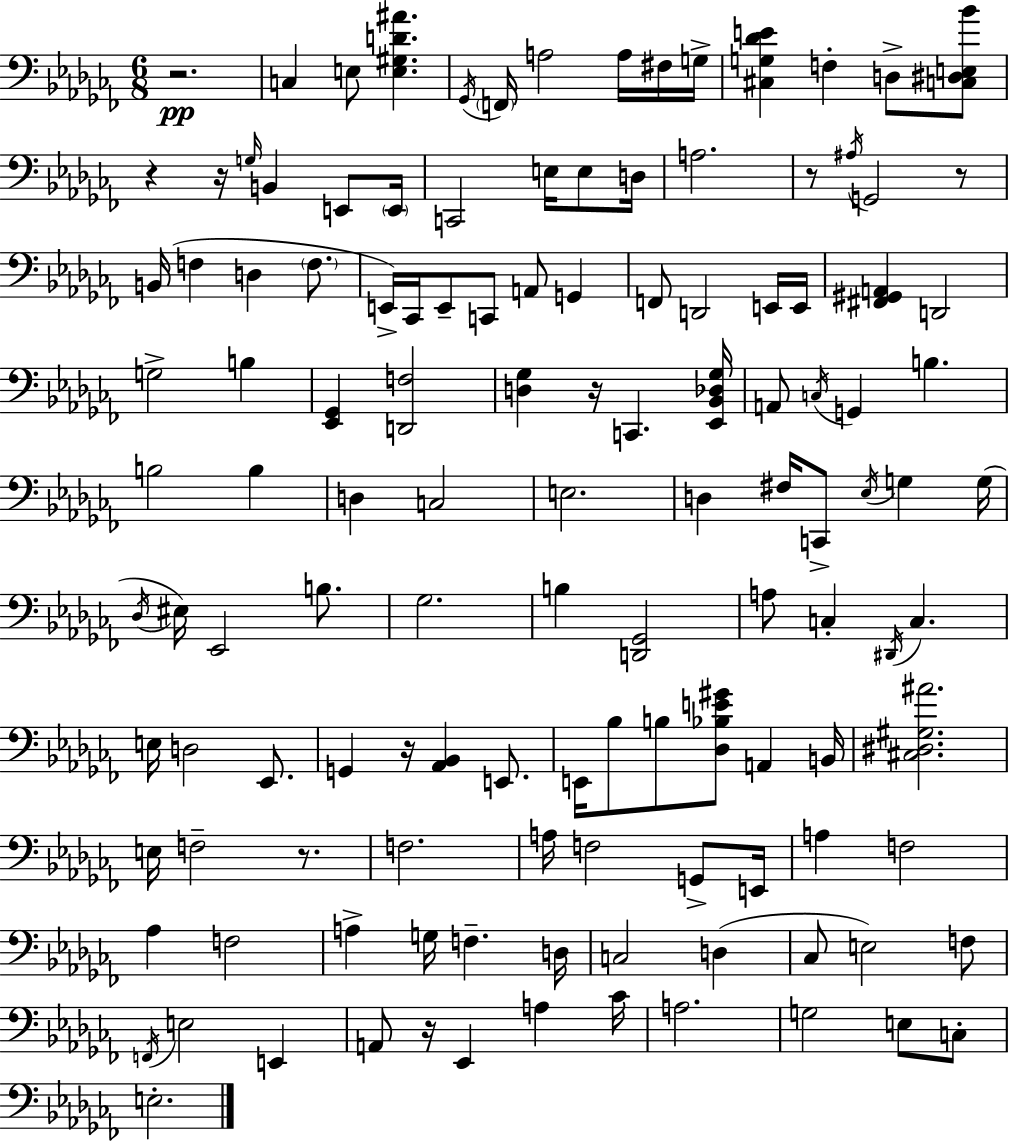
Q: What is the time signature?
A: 6/8